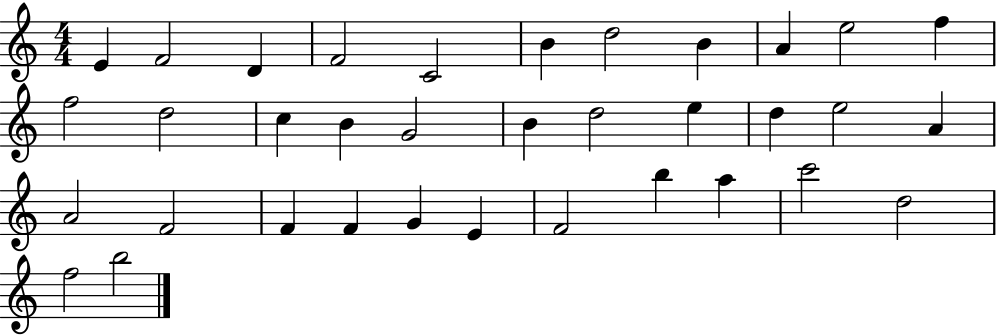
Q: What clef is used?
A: treble